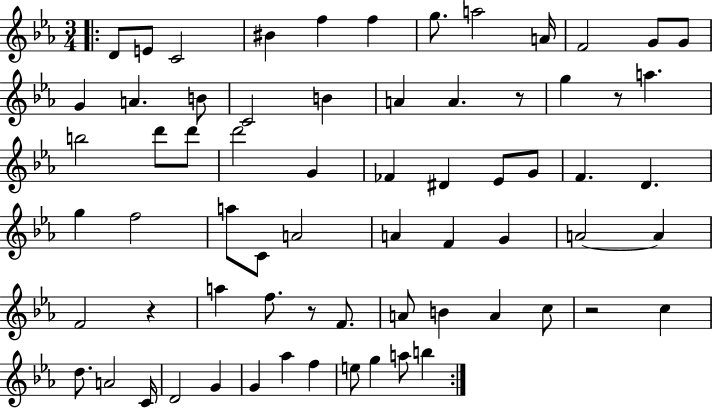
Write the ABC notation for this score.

X:1
T:
M:3/4
L:1/8
K:Eb
|: D =E C4 | ^B2 f2 f2 | g3/2 =a4 =A/2 | F4 G G |
G2 =A3 =B | C4 =B2 | =A2 =A3 z | g2 z =a3 |
=b4 d' d' | d'4 G2 | _F2 ^D2 E G | F3 D3 |
g2 f4 | =a C =A4 | =A2 F2 G2 | =A4- =A2 |
F4 z2 | =a2 f3/2 z F3/2 | =A =B2 =A2 c | z4 c2 |
d3/2 =A4 C/2 | D4 G2 | G2 a2 f2 | =e g2 =a =b2 :|